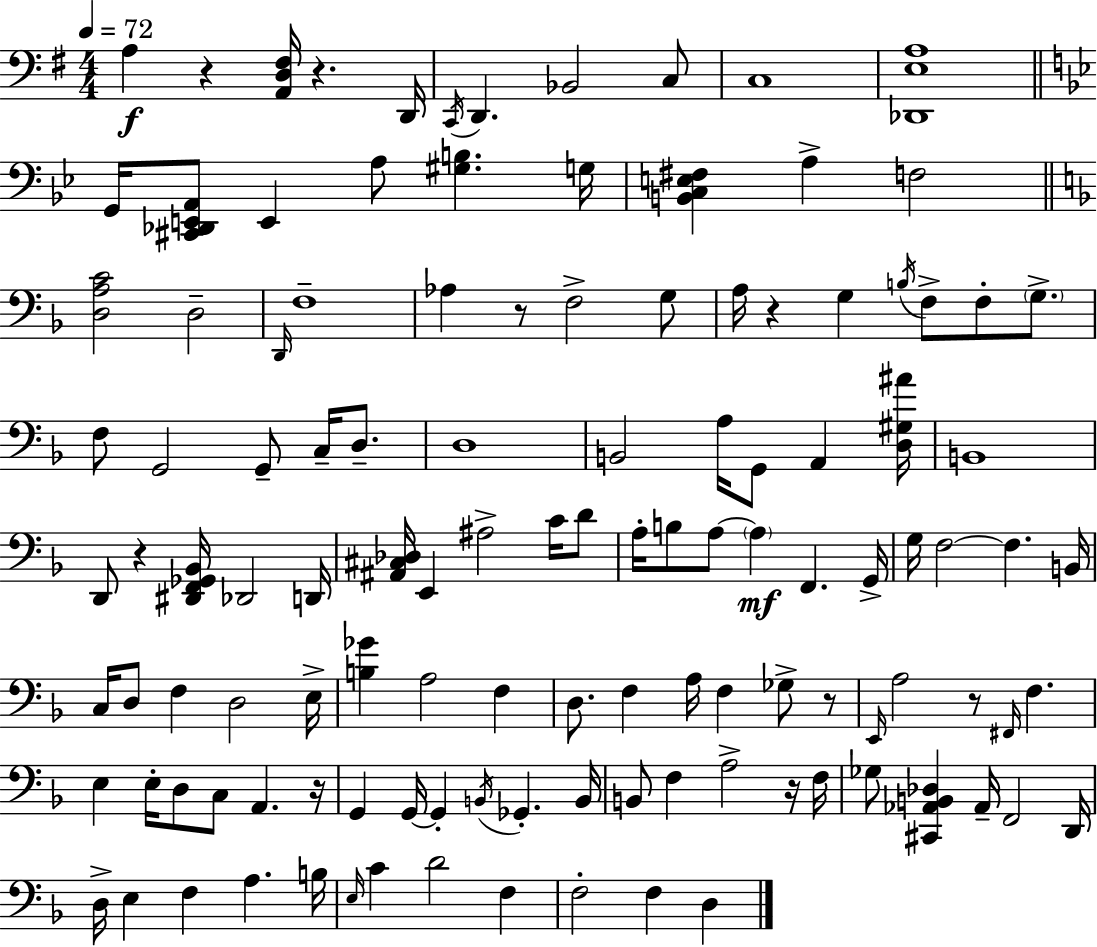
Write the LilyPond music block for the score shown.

{
  \clef bass
  \numericTimeSignature
  \time 4/4
  \key g \major
  \tempo 4 = 72
  a4\f r4 <a, d fis>16 r4. d,16 | \acciaccatura { c,16 } d,4. bes,2 c8 | c1 | <des, e a>1 | \break \bar "||" \break \key g \minor g,16 <cis, des, e, a,>8 e,4 a8 <gis b>4. g16 | <b, c e fis>4 a4-> f2 | \bar "||" \break \key f \major <d a c'>2 d2-- | \grace { d,16 } f1-- | aes4 r8 f2-> g8 | a16 r4 g4 \acciaccatura { b16 } f8-> f8-. \parenthesize g8.-> | \break f8 g,2 g,8-- c16-- d8.-- | d1 | b,2 a16 g,8 a,4 <d gis ais'>16 | b,1 | \break d,8 r4 <dis, f, ges, bes,>16 des,2 d,16 | <ais, cis des>16 e,4 ais2-> c'16 d'8 | a16-. b8 a8~ \parenthesize a4\mf f,4. g,16-> | g16 f2~ f4. b,16 | \break c16 d8 f4 d2 e16-> | <b ges'>4 a2 f4 | d8. f4 a16 f4 ges8-> r8 | \grace { e,16 } a2 r8 \grace { fis,16 } f4. | \break e4 e16-. d8 c8 a,4. r16 | g,4 g,16~ g,4-. \acciaccatura { b,16 } ges,4.-. b,16 | b,8 f4 a2-> r16 f16 | ges8 <cis, aes, b, des>4 aes,16-- f,2 d,16 | \break d16-> e4 f4 a4. b16 | \grace { e16 } c'4 d'2 f4 | f2-. f4 d4 | \bar "|."
}